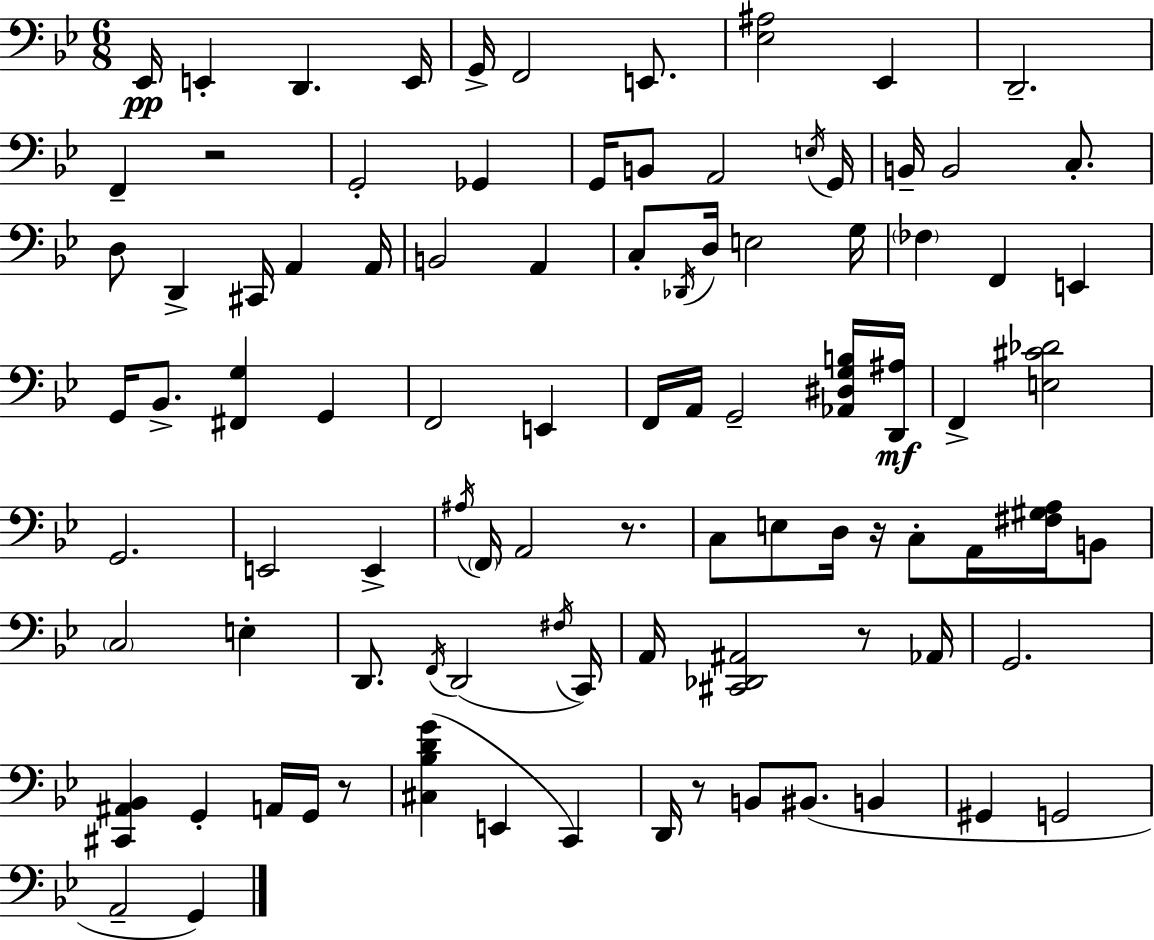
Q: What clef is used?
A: bass